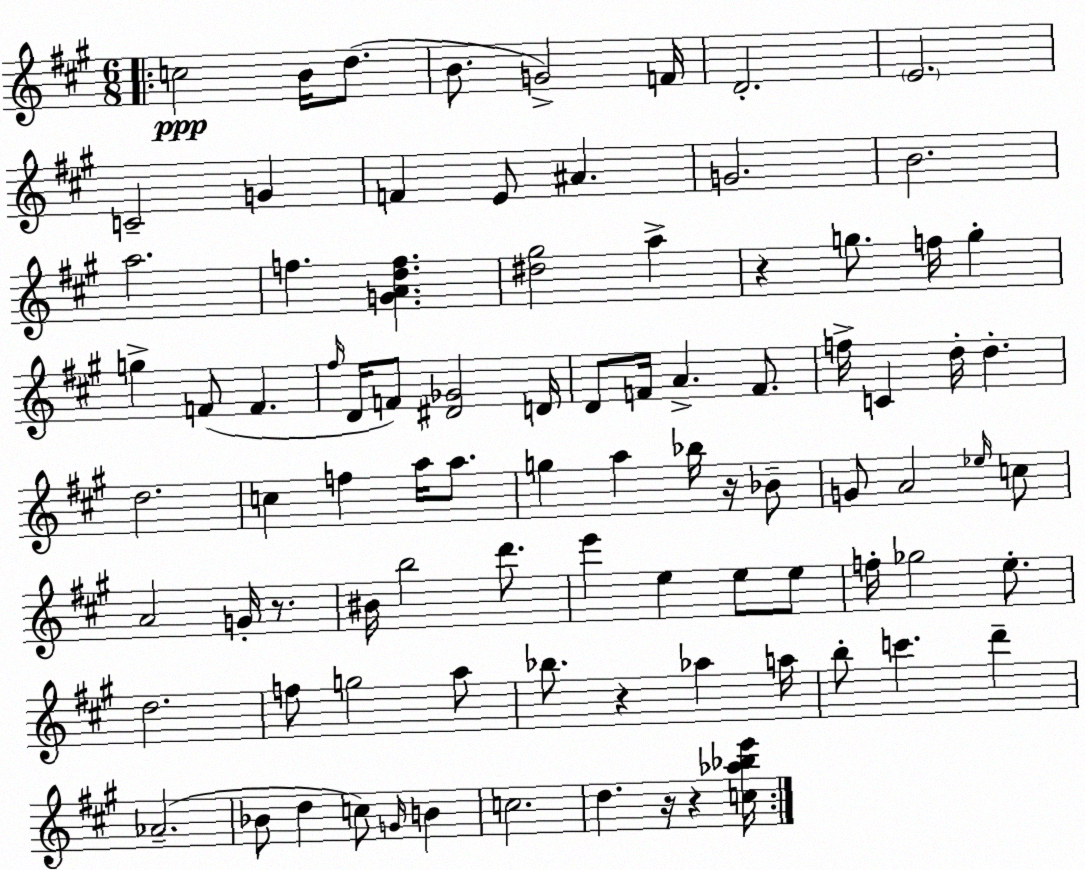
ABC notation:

X:1
T:
M:6/8
L:1/8
K:A
|: !ppp!=c4 B/2 (d3/2 | B3/2 !accent!=G4) =F/2 | .D6 | E6 |
!tenuto!=C4 =G2 | =F2 E ^A3 | =G6 | B6 |
a6 | =f3 [=GAd=f]3 | [^dg]4 !accent!a2 | z2 =g3/2 =f/2 .=g2 |
!accent!=g2 (=F =F3 | {f/2} D/2 =F) [^D_G]4 =D/2 | D =F/2 !accent!A3 =F3/2 | !accent!=f/2 =C2 .d/2 .d3 |
d6 | =c2 =f2 a/2 a3/2 | =g2 a2 _b/2 z/2 !tenuto!_B | =G A4 {_e/2} =c |
A4 .=G/2 z3/2 | ^B/2 =b4 d'3/2 | e'2 e2 e e | .=f/2 _g4 .e3/2 |
d6 | =f =g4 a | _b3/2 z2 _a2 =a/2 | .b =c'3 !tenuto!d'2 |
(!tenuto!_A6 | _B d2 =c) {=G/2} =B2 | =c6 | d3 z/2 z2 [=c_a_be']/2 :|